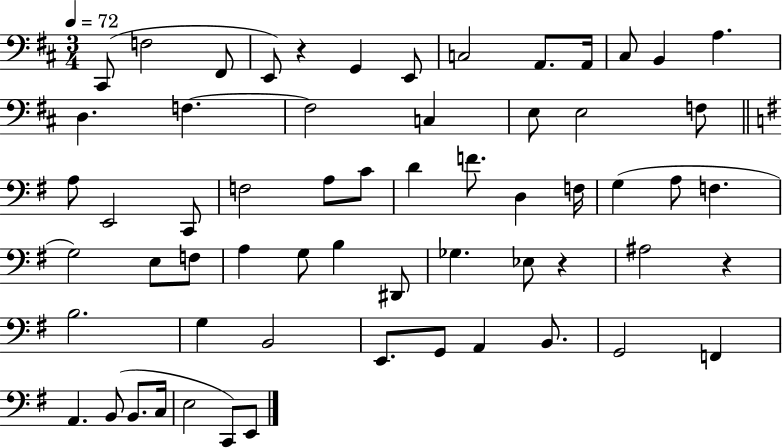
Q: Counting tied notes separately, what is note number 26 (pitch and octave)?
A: D4